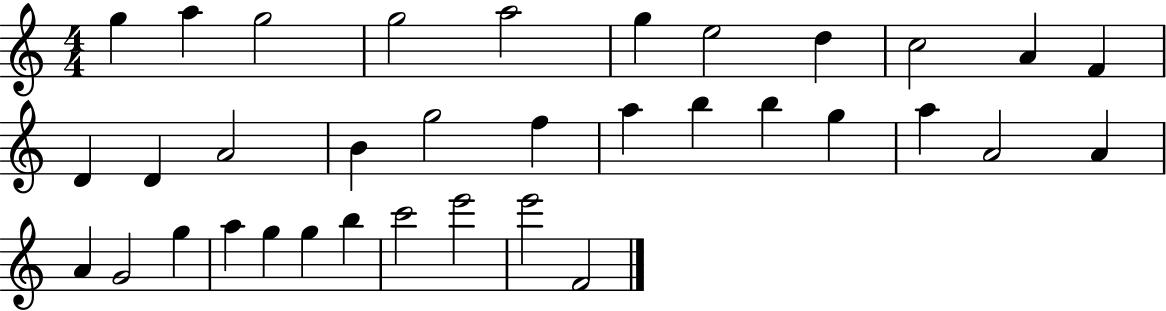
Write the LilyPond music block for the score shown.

{
  \clef treble
  \numericTimeSignature
  \time 4/4
  \key c \major
  g''4 a''4 g''2 | g''2 a''2 | g''4 e''2 d''4 | c''2 a'4 f'4 | \break d'4 d'4 a'2 | b'4 g''2 f''4 | a''4 b''4 b''4 g''4 | a''4 a'2 a'4 | \break a'4 g'2 g''4 | a''4 g''4 g''4 b''4 | c'''2 e'''2 | e'''2 f'2 | \break \bar "|."
}